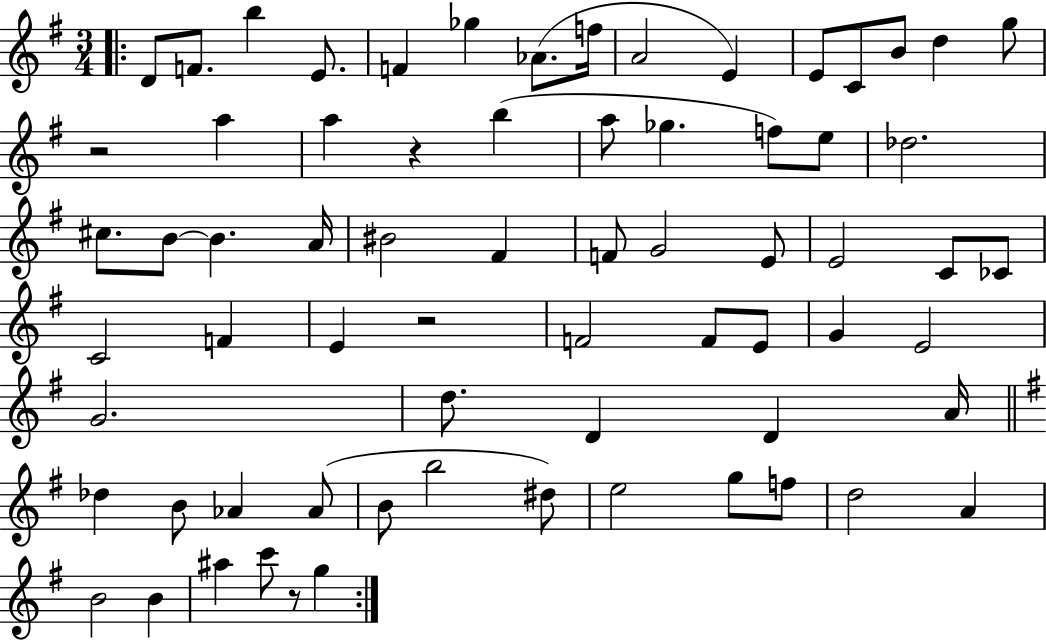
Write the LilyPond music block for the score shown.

{
  \clef treble
  \numericTimeSignature
  \time 3/4
  \key g \major
  \repeat volta 2 { \bar ".|:" d'8 f'8. b''4 e'8. | f'4 ges''4 aes'8.( f''16 | a'2 e'4) | e'8 c'8 b'8 d''4 g''8 | \break r2 a''4 | a''4 r4 b''4( | a''8 ges''4. f''8) e''8 | des''2. | \break cis''8. b'8~ b'4. a'16 | bis'2 fis'4 | f'8 g'2 e'8 | e'2 c'8 ces'8 | \break c'2 f'4 | e'4 r2 | f'2 f'8 e'8 | g'4 e'2 | \break g'2. | d''8. d'4 d'4 a'16 | \bar "||" \break \key e \minor des''4 b'8 aes'4 aes'8( | b'8 b''2 dis''8) | e''2 g''8 f''8 | d''2 a'4 | \break b'2 b'4 | ais''4 c'''8 r8 g''4 | }
}